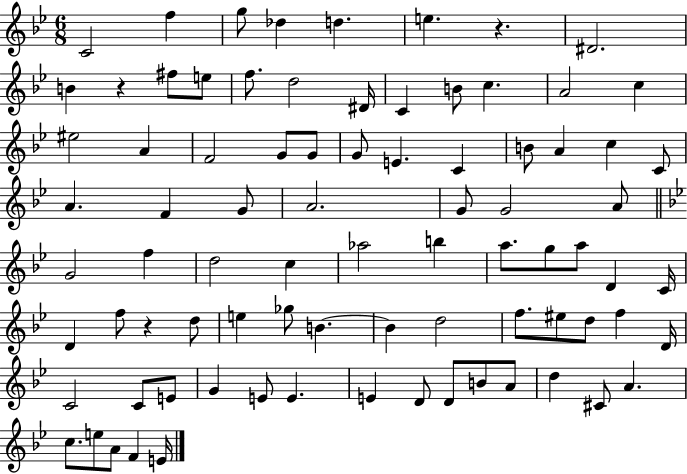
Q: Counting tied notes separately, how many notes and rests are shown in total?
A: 83